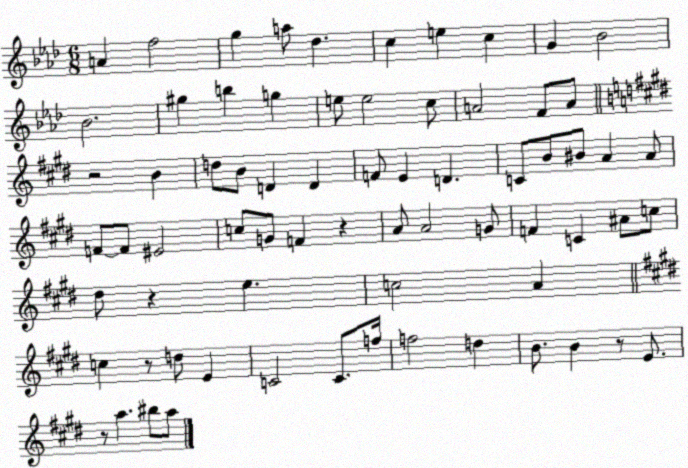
X:1
T:
M:6/8
L:1/8
K:Ab
=A2 f4 | g2 =a d3 | c2 =e2 c2 | G2 B4 |
B6 | ^g2 =b2 =g2 | =e =e4 c | =A4 F =A ||
K:E
z4 B2 | =d B =D2 =D2 | =F E2 =D3 | =C B ^B A2 A |
=F- =F ^E4 | =c =G =F2 z2 | A A4 =G | =F2 =C2 ^A =c |
d z2 e3 | =c4 A2 ||
K:E
=c2 z =d E2 | =C4 =C3/2 =f/2 | =f4 =d2 | B3/2 B2 z E3/2 |
z a3 ^b a |]